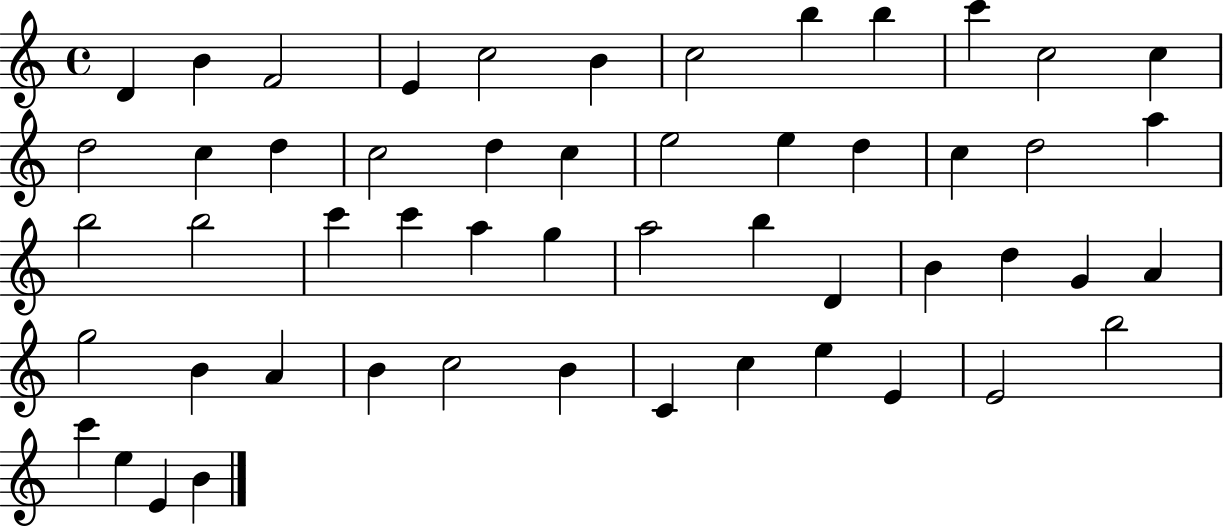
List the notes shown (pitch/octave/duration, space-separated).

D4/q B4/q F4/h E4/q C5/h B4/q C5/h B5/q B5/q C6/q C5/h C5/q D5/h C5/q D5/q C5/h D5/q C5/q E5/h E5/q D5/q C5/q D5/h A5/q B5/h B5/h C6/q C6/q A5/q G5/q A5/h B5/q D4/q B4/q D5/q G4/q A4/q G5/h B4/q A4/q B4/q C5/h B4/q C4/q C5/q E5/q E4/q E4/h B5/h C6/q E5/q E4/q B4/q